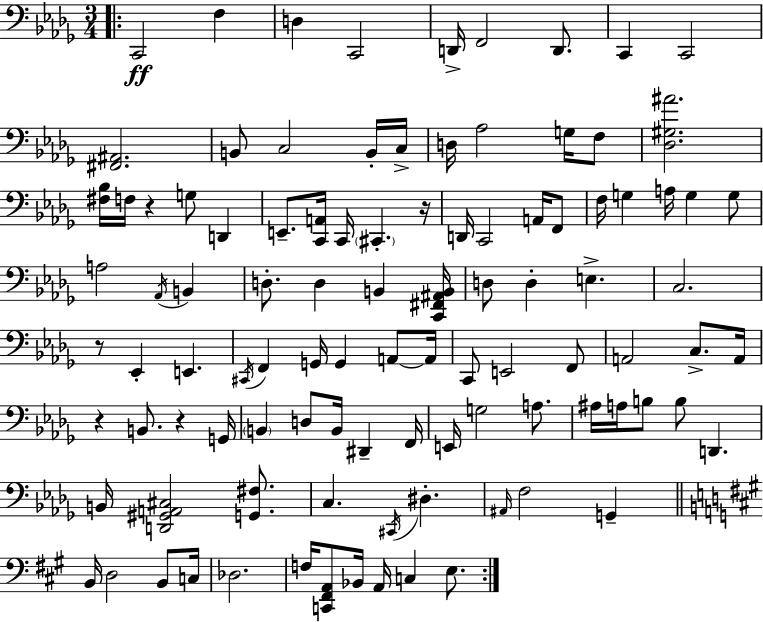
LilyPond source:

{
  \clef bass
  \numericTimeSignature
  \time 3/4
  \key bes \minor
  \repeat volta 2 { \bar ".|:" c,2\ff f4 | d4 c,2 | d,16-> f,2 d,8. | c,4 c,2 | \break <fis, ais,>2. | b,8 c2 b,16-. c16-> | d16 aes2 g16 f8 | <des gis ais'>2. | \break <fis bes>16 f16 r4 g8 d,4 | e,8.-- <c, a,>16 c,16 \parenthesize cis,4.-. r16 | d,16 c,2 a,16 f,8 | f16 g4 a16 g4 g8 | \break a2 \acciaccatura { aes,16 } b,4 | d8.-. d4 b,4 <c, fis, ais, b,>16 | d8 d4-. e4.-> | c2. | \break r8 ees,4-. e,4. | \acciaccatura { cis,16 } f,4 g,16 g,4 a,8~ a,16 | c,8 e,2 f,8 | a,2 c8.-> a,16 | \break r4 b,8. r4 g,16 | \parenthesize b,4 d8 b,16 dis,4-- f,16 | e,16 g2 a8. | ais16 a16 b8 b8 d,4. | \break b,16 <d, gis, a, cis>2 <g, fis>8. | c4. \acciaccatura { cis,16 } dis4.-. | \grace { ais,16 } f2 g,4-- | \bar "||" \break \key a \major b,16 d2 b,8 c16 | des2. | f16 <c, fis, a,>8 bes,16 a,16 c4 e8. | }
}